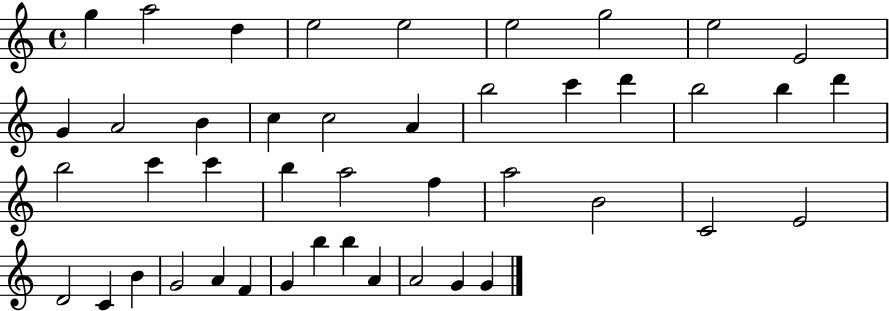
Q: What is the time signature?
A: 4/4